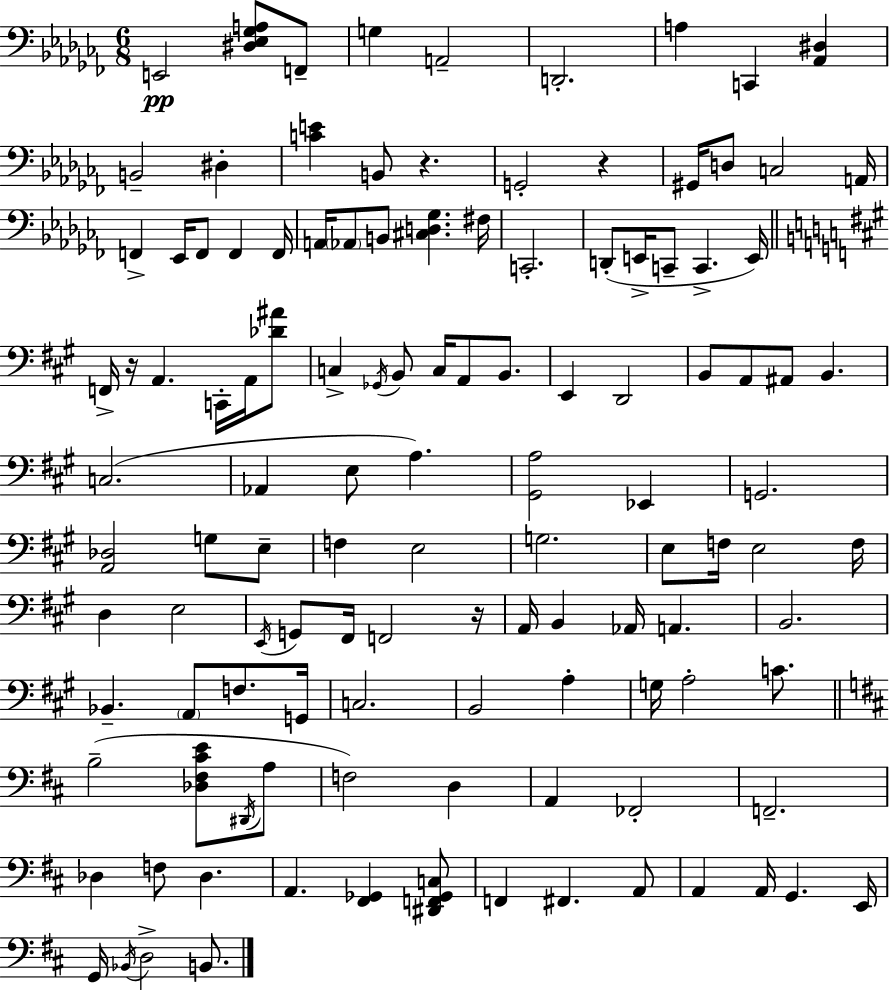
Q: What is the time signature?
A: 6/8